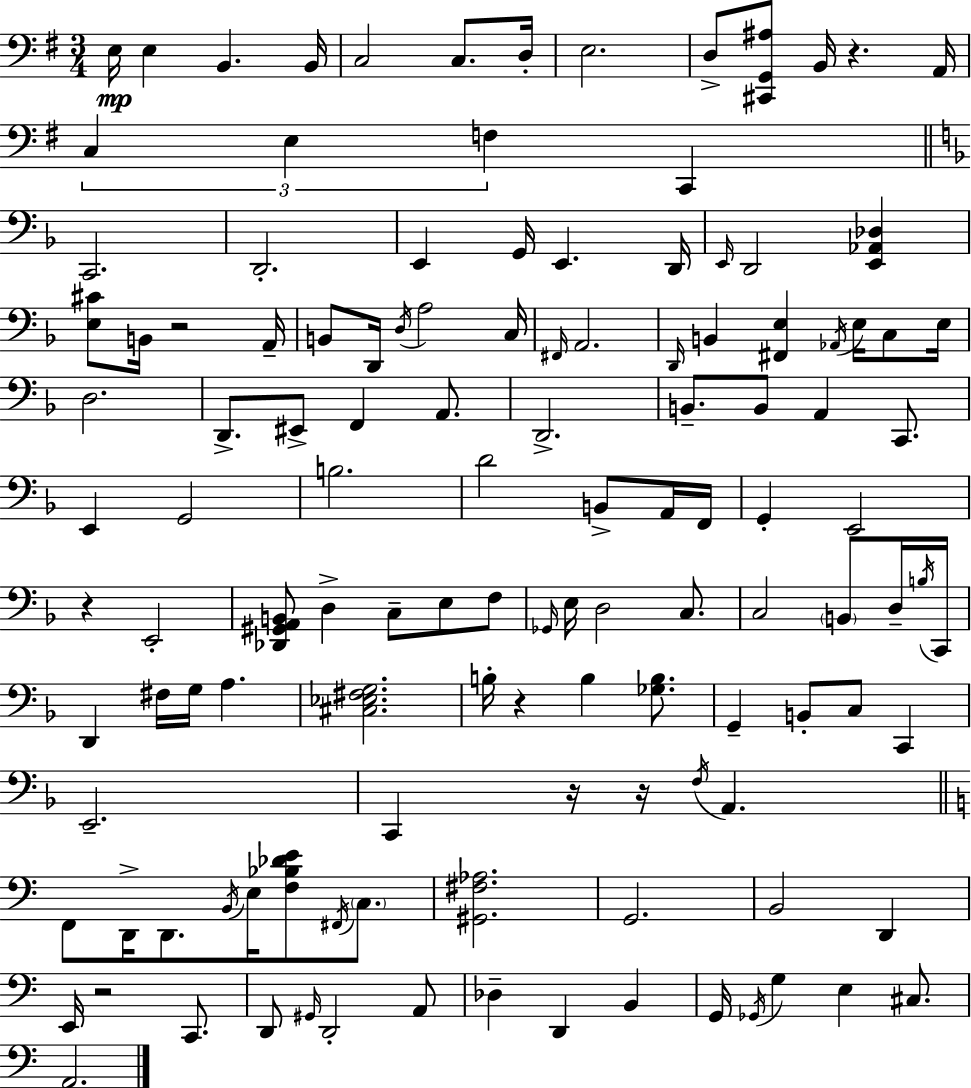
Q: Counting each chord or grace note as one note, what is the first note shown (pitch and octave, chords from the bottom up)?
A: E3